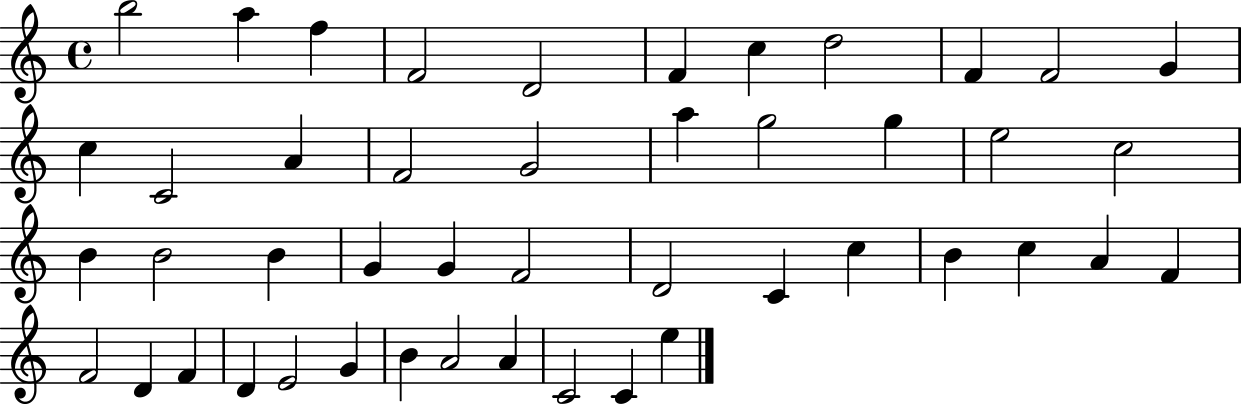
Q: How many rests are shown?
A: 0